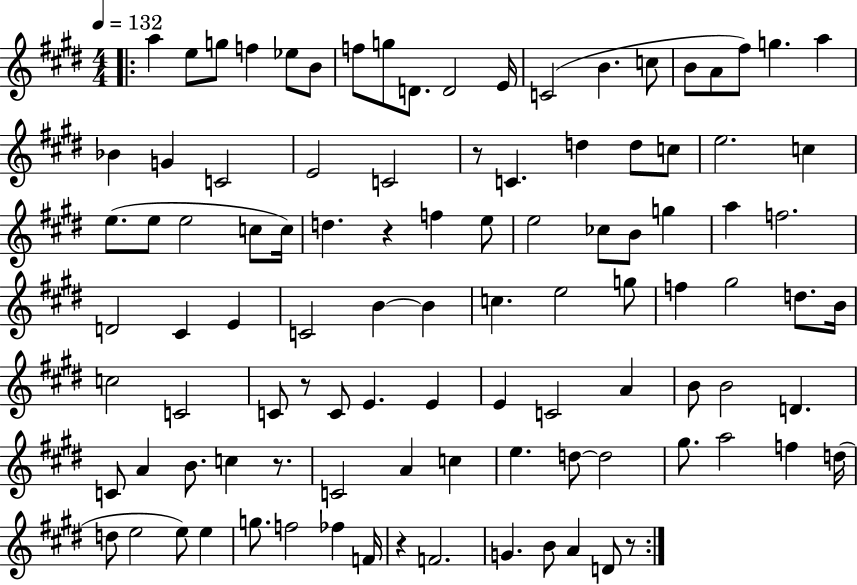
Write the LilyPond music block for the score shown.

{
  \clef treble
  \numericTimeSignature
  \time 4/4
  \key e \major
  \tempo 4 = 132
  \repeat volta 2 { \bar ".|:" a''4 e''8 g''8 f''4 ees''8 b'8 | f''8 g''8 d'8. d'2 e'16 | c'2( b'4. c''8 | b'8 a'8 fis''8) g''4. a''4 | \break bes'4 g'4 c'2 | e'2 c'2 | r8 c'4. d''4 d''8 c''8 | e''2. c''4 | \break e''8.( e''8 e''2 c''8 c''16) | d''4. r4 f''4 e''8 | e''2 ces''8 b'8 g''4 | a''4 f''2. | \break d'2 cis'4 e'4 | c'2 b'4~ b'4 | c''4. e''2 g''8 | f''4 gis''2 d''8. b'16 | \break c''2 c'2 | c'8 r8 c'8 e'4. e'4 | e'4 c'2 a'4 | b'8 b'2 d'4. | \break c'8 a'4 b'8. c''4 r8. | c'2 a'4 c''4 | e''4. d''8~ d''2 | gis''8. a''2 f''4 d''16( | \break d''8 e''2 e''8) e''4 | g''8. f''2 fes''4 f'16 | r4 f'2. | g'4. b'8 a'4 d'8 r8 | \break }
}